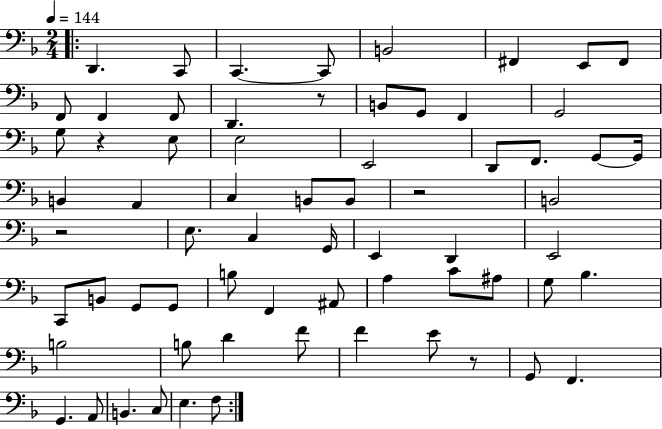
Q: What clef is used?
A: bass